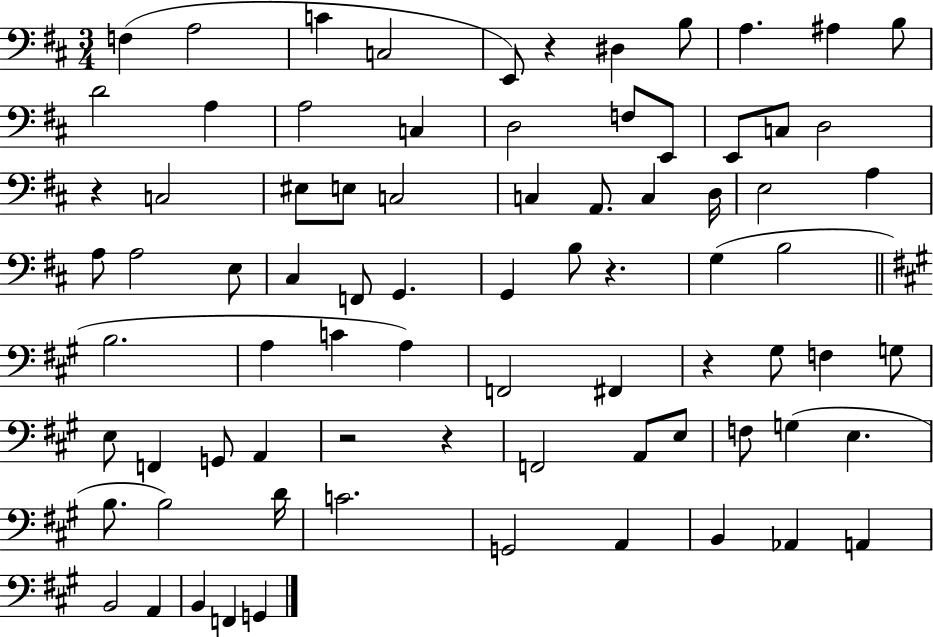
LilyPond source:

{
  \clef bass
  \numericTimeSignature
  \time 3/4
  \key d \major
  f4( a2 | c'4 c2 | e,8) r4 dis4 b8 | a4. ais4 b8 | \break d'2 a4 | a2 c4 | d2 f8 e,8 | e,8 c8 d2 | \break r4 c2 | eis8 e8 c2 | c4 a,8. c4 d16 | e2 a4 | \break a8 a2 e8 | cis4 f,8 g,4. | g,4 b8 r4. | g4( b2 | \break \bar "||" \break \key a \major b2. | a4 c'4 a4) | f,2 fis,4 | r4 gis8 f4 g8 | \break e8 f,4 g,8 a,4 | r2 r4 | f,2 a,8 e8 | f8 g4( e4. | \break b8. b2) d'16 | c'2. | g,2 a,4 | b,4 aes,4 a,4 | \break b,2 a,4 | b,4 f,4 g,4 | \bar "|."
}